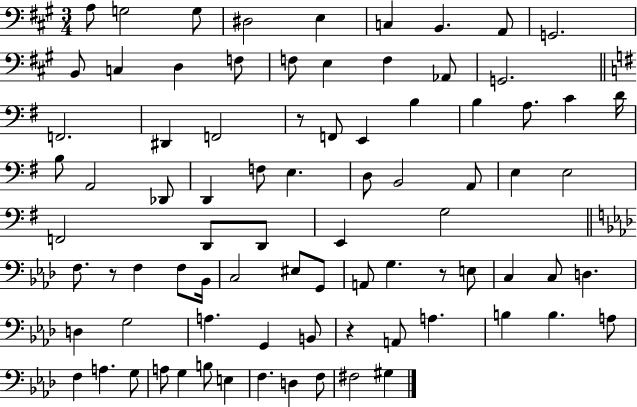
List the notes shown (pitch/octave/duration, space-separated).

A3/e G3/h G3/e D#3/h E3/q C3/q B2/q. A2/e G2/h. B2/e C3/q D3/q F3/e F3/e E3/q F3/q Ab2/e G2/h. F2/h. D#2/q F2/h R/e F2/e E2/q B3/q B3/q A3/e. C4/q D4/s B3/e A2/h Db2/e D2/q F3/e E3/q. D3/e B2/h A2/e E3/q E3/h F2/h D2/e D2/e E2/q G3/h F3/e. R/e F3/q F3/e Bb2/s C3/h E#3/e G2/e A2/e G3/q. R/e E3/e C3/q C3/e D3/q. D3/q G3/h A3/q. G2/q B2/e R/q A2/e A3/q. B3/q B3/q. A3/e F3/q A3/q. G3/e A3/e G3/q B3/e E3/q F3/q. D3/q F3/e F#3/h G#3/q